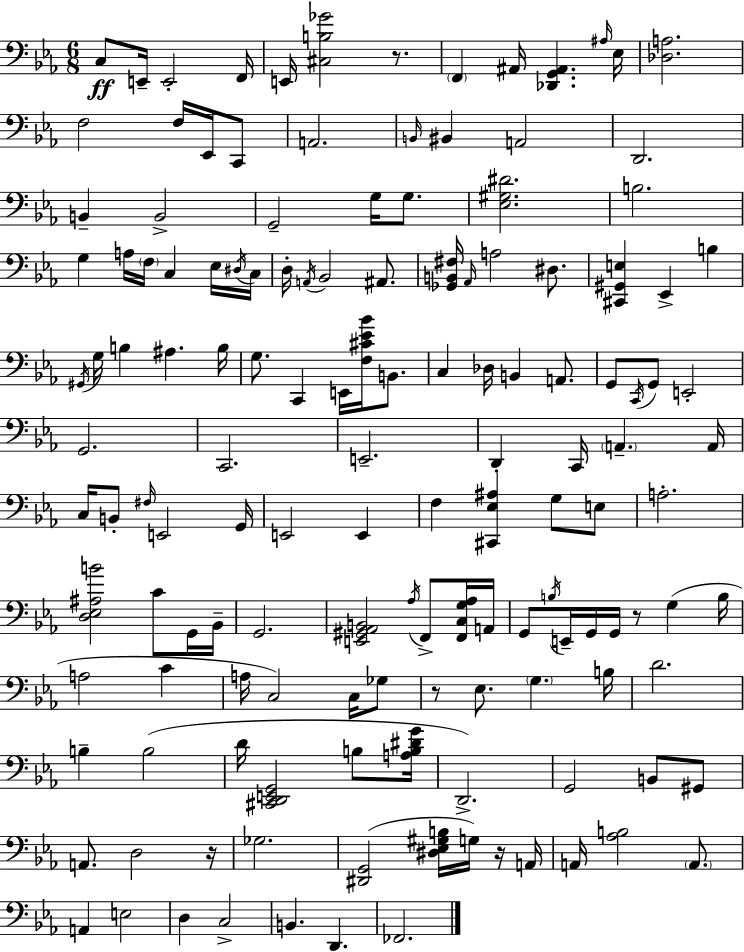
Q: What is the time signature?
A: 6/8